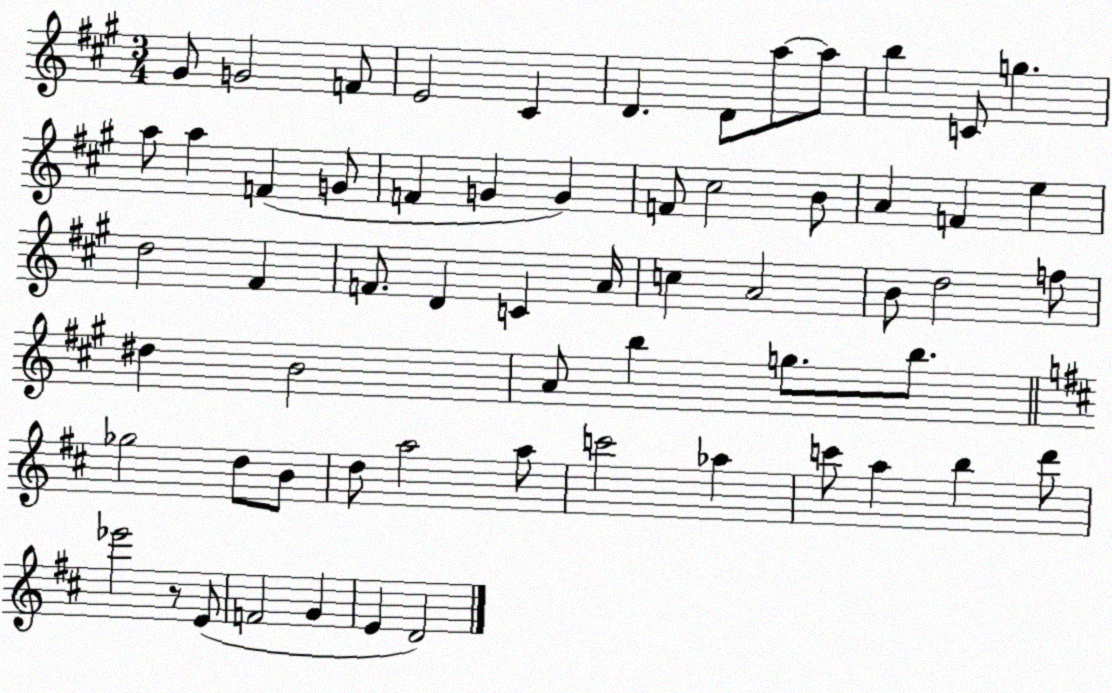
X:1
T:
M:3/4
L:1/8
K:A
G =G4 =F | E4 C2 | D3 D a- a | b2 =C =g3 |
a a2 (=F2 =G | =F2 =G2 =G2) | =F c4 B | A2 =F2 e2 |
d4 F2 | =F3/2 D2 =C2 A/2 | =c2 A4 | B d4 =f |
^d2 B4 | A b2 =g3/2 b3/2 ||
K:D
_g4 d B | d a4 a | =c'4 _a2 | =c' a2 b2 d' |
_e'4 z (=E | =F4 G2 | E2 D4) |]